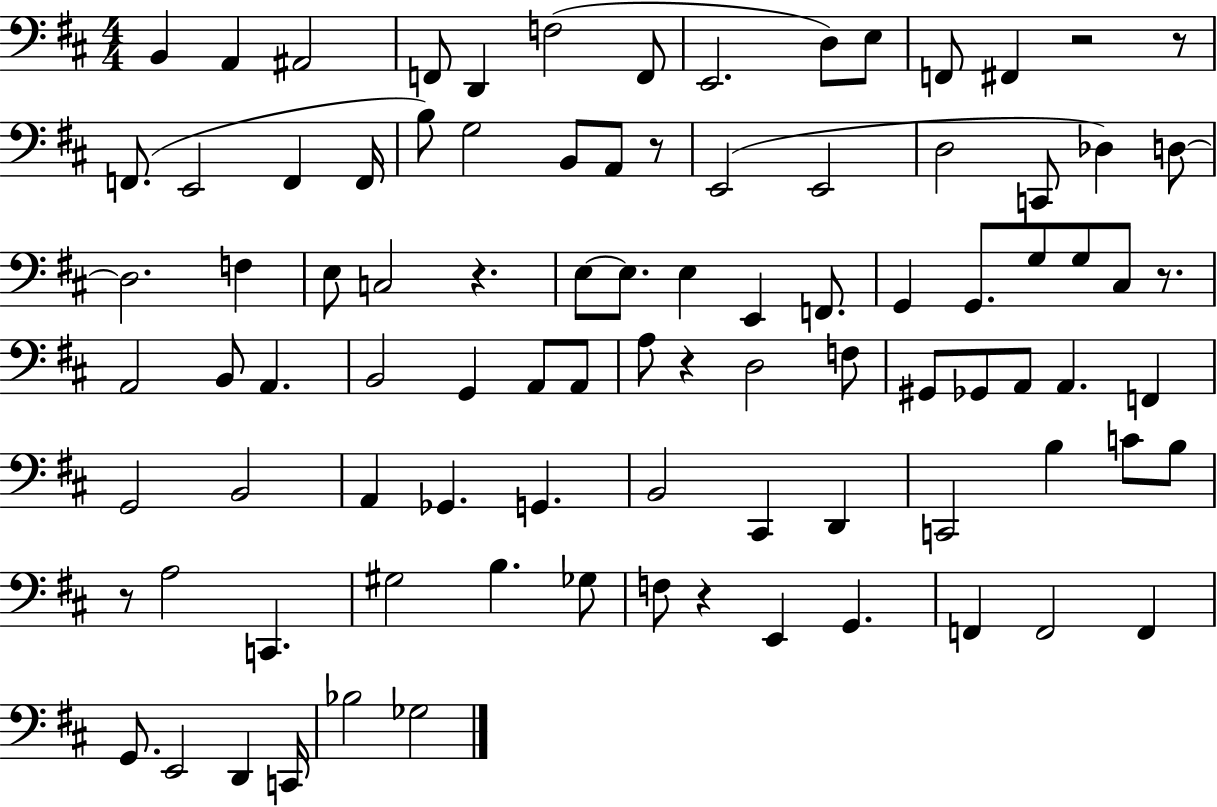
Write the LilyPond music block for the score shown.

{
  \clef bass
  \numericTimeSignature
  \time 4/4
  \key d \major
  b,4 a,4 ais,2 | f,8 d,4 f2( f,8 | e,2. d8) e8 | f,8 fis,4 r2 r8 | \break f,8.( e,2 f,4 f,16 | b8) g2 b,8 a,8 r8 | e,2( e,2 | d2 c,8 des4) d8~ | \break d2. f4 | e8 c2 r4. | e8~ e8. e4 e,4 f,8. | g,4 g,8. g8 g8 cis8 r8. | \break a,2 b,8 a,4. | b,2 g,4 a,8 a,8 | a8 r4 d2 f8 | gis,8 ges,8 a,8 a,4. f,4 | \break g,2 b,2 | a,4 ges,4. g,4. | b,2 cis,4 d,4 | c,2 b4 c'8 b8 | \break r8 a2 c,4. | gis2 b4. ges8 | f8 r4 e,4 g,4. | f,4 f,2 f,4 | \break g,8. e,2 d,4 c,16 | bes2 ges2 | \bar "|."
}